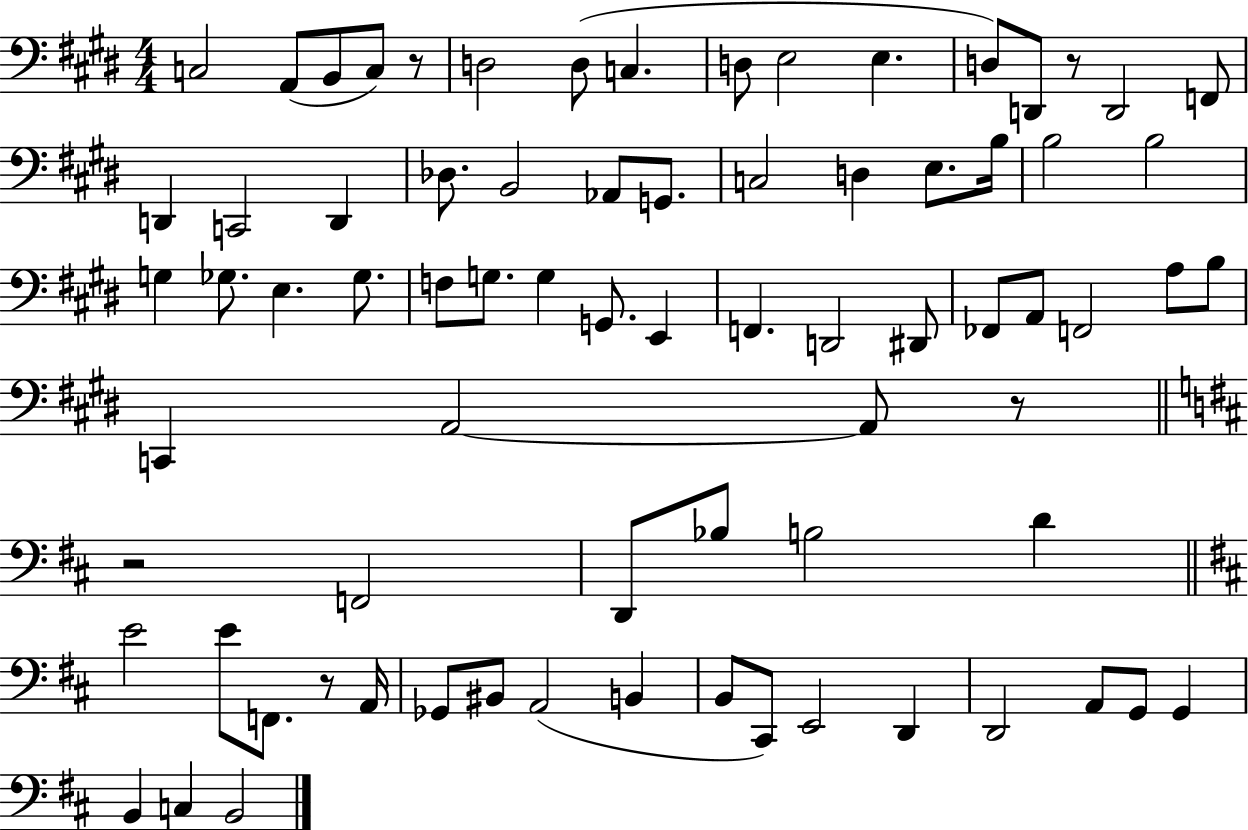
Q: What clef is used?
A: bass